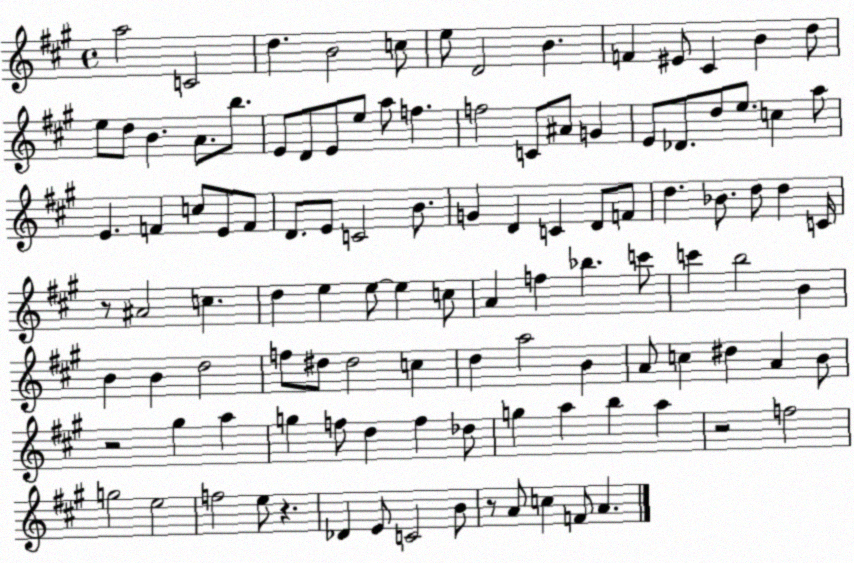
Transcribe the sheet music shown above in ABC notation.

X:1
T:
M:C
L:1/8
K:A
a4 =C4 | d3 B4 =c | e D4 B3 | =F2 ^E C2 B2 d |
e d B3 A3/2 b3/2 | E D E e a =f3 | =f4 =C ^A =G2 | E _D3/2 =d e3/2 =c2 a |
E3 =F2 =c E =F | D3/2 E =C4 B3/2 | =G2 D2 =C2 D =F | d3 _B3/2 d d2 =C/2 |
z ^A4 =c3 | d2 e2 e- e2 =c | A2 =f2 _b3 =c' | =c'2 b4 B2 |
B2 B2 d4 | =f ^d ^d4 =c2 | d2 a4 B2 | A =c2 ^d2 A2 B |
z4 g2 a2 | =g2 =f d2 =f2 _d | =g2 a2 b2 a2 | z4 =f4 |
=g4 e4 | =f4 e z3 | _D2 E =C4 B | z A =c2 =F A3 |]